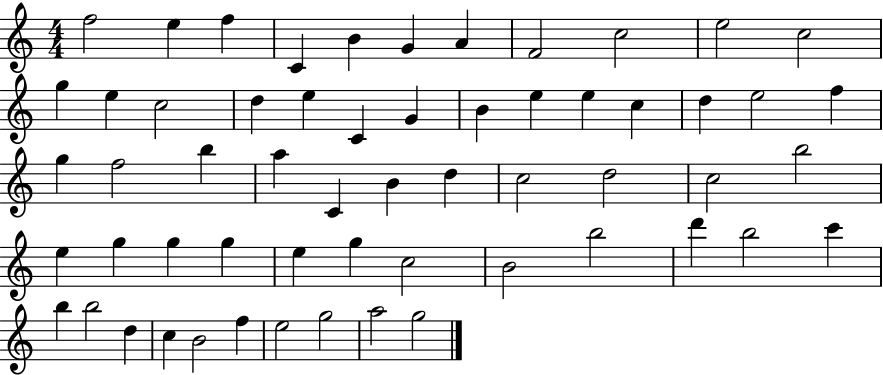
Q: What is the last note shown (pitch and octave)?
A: G5